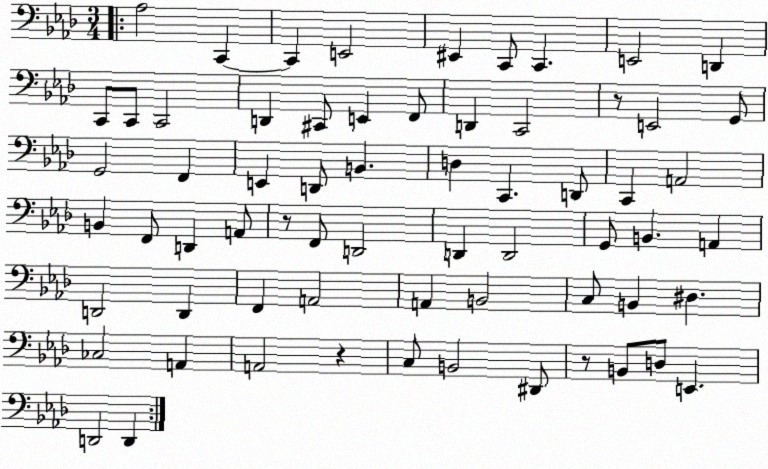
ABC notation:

X:1
T:
M:3/4
L:1/8
K:Ab clef=bass
|: A,4 C,,2- | C,,2 =E,,4 | ^E,,2 C,, C,,3 | =E,,4 =D,,2 |
C,, C,, C,,4 | =D,,2 ^C,, =E,,2 F,, | =D,,2 C,,4 | z =E,,4 G,, |
G,,4 F,,2 | =E,,2 =D,, =B,,3 | =D,2 C,,3 =D,, | C,,2 =A,,4 |
=B,,2 F,, =D,,2 =A,, | z F,, =D,,4 | =D,,2 =D,,4 | G,, =B,,3 =A,,2 |
=D,,4 =D,,2 | F,,2 =A,,4 | =A,,2 =B,,4 | C, =B,,2 ^D,3 |
_C,4 =A,,2 | =A,,4 z2 | C, =B,,4 ^D,, | z =B,, =D, =E,,3 |
=D,,4 =D,,2 :|